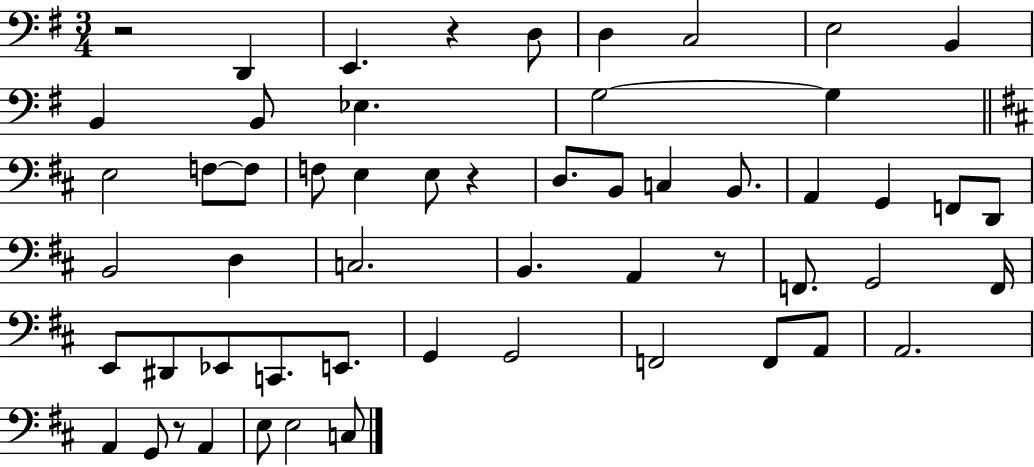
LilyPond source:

{
  \clef bass
  \numericTimeSignature
  \time 3/4
  \key g \major
  r2 d,4 | e,4. r4 d8 | d4 c2 | e2 b,4 | \break b,4 b,8 ees4. | g2~ g4 | \bar "||" \break \key d \major e2 f8~ f8 | f8 e4 e8 r4 | d8. b,8 c4 b,8. | a,4 g,4 f,8 d,8 | \break b,2 d4 | c2. | b,4. a,4 r8 | f,8. g,2 f,16 | \break e,8 dis,8 ees,8 c,8. e,8. | g,4 g,2 | f,2 f,8 a,8 | a,2. | \break a,4 g,8 r8 a,4 | e8 e2 c8 | \bar "|."
}